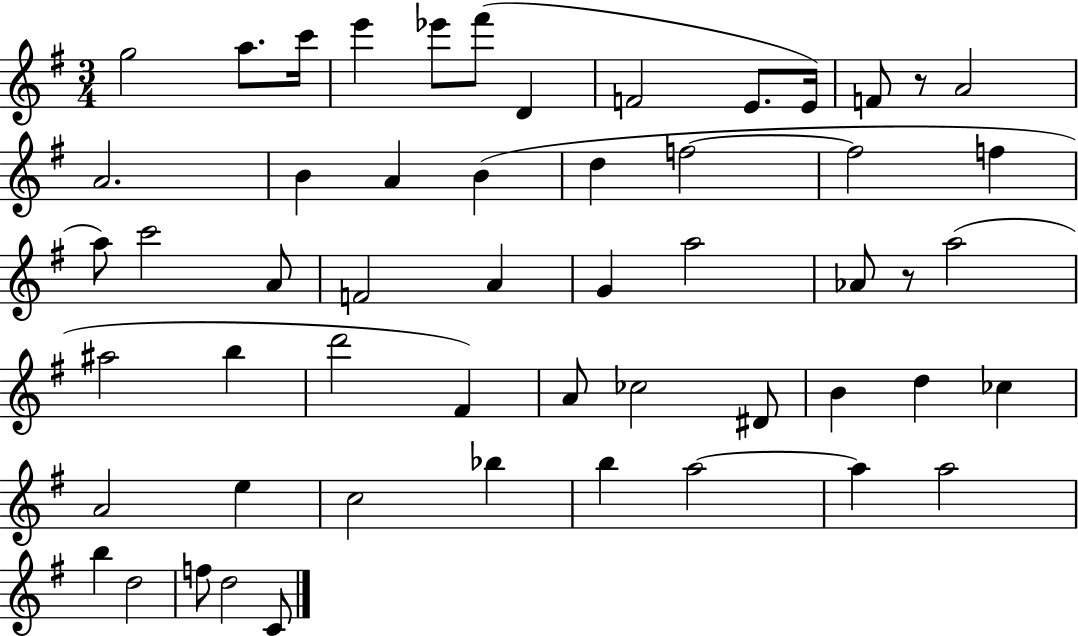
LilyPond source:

{
  \clef treble
  \numericTimeSignature
  \time 3/4
  \key g \major
  g''2 a''8. c'''16 | e'''4 ees'''8 fis'''8( d'4 | f'2 e'8. e'16) | f'8 r8 a'2 | \break a'2. | b'4 a'4 b'4( | d''4 f''2~ | f''2 f''4 | \break a''8) c'''2 a'8 | f'2 a'4 | g'4 a''2 | aes'8 r8 a''2( | \break ais''2 b''4 | d'''2 fis'4) | a'8 ces''2 dis'8 | b'4 d''4 ces''4 | \break a'2 e''4 | c''2 bes''4 | b''4 a''2~ | a''4 a''2 | \break b''4 d''2 | f''8 d''2 c'8 | \bar "|."
}